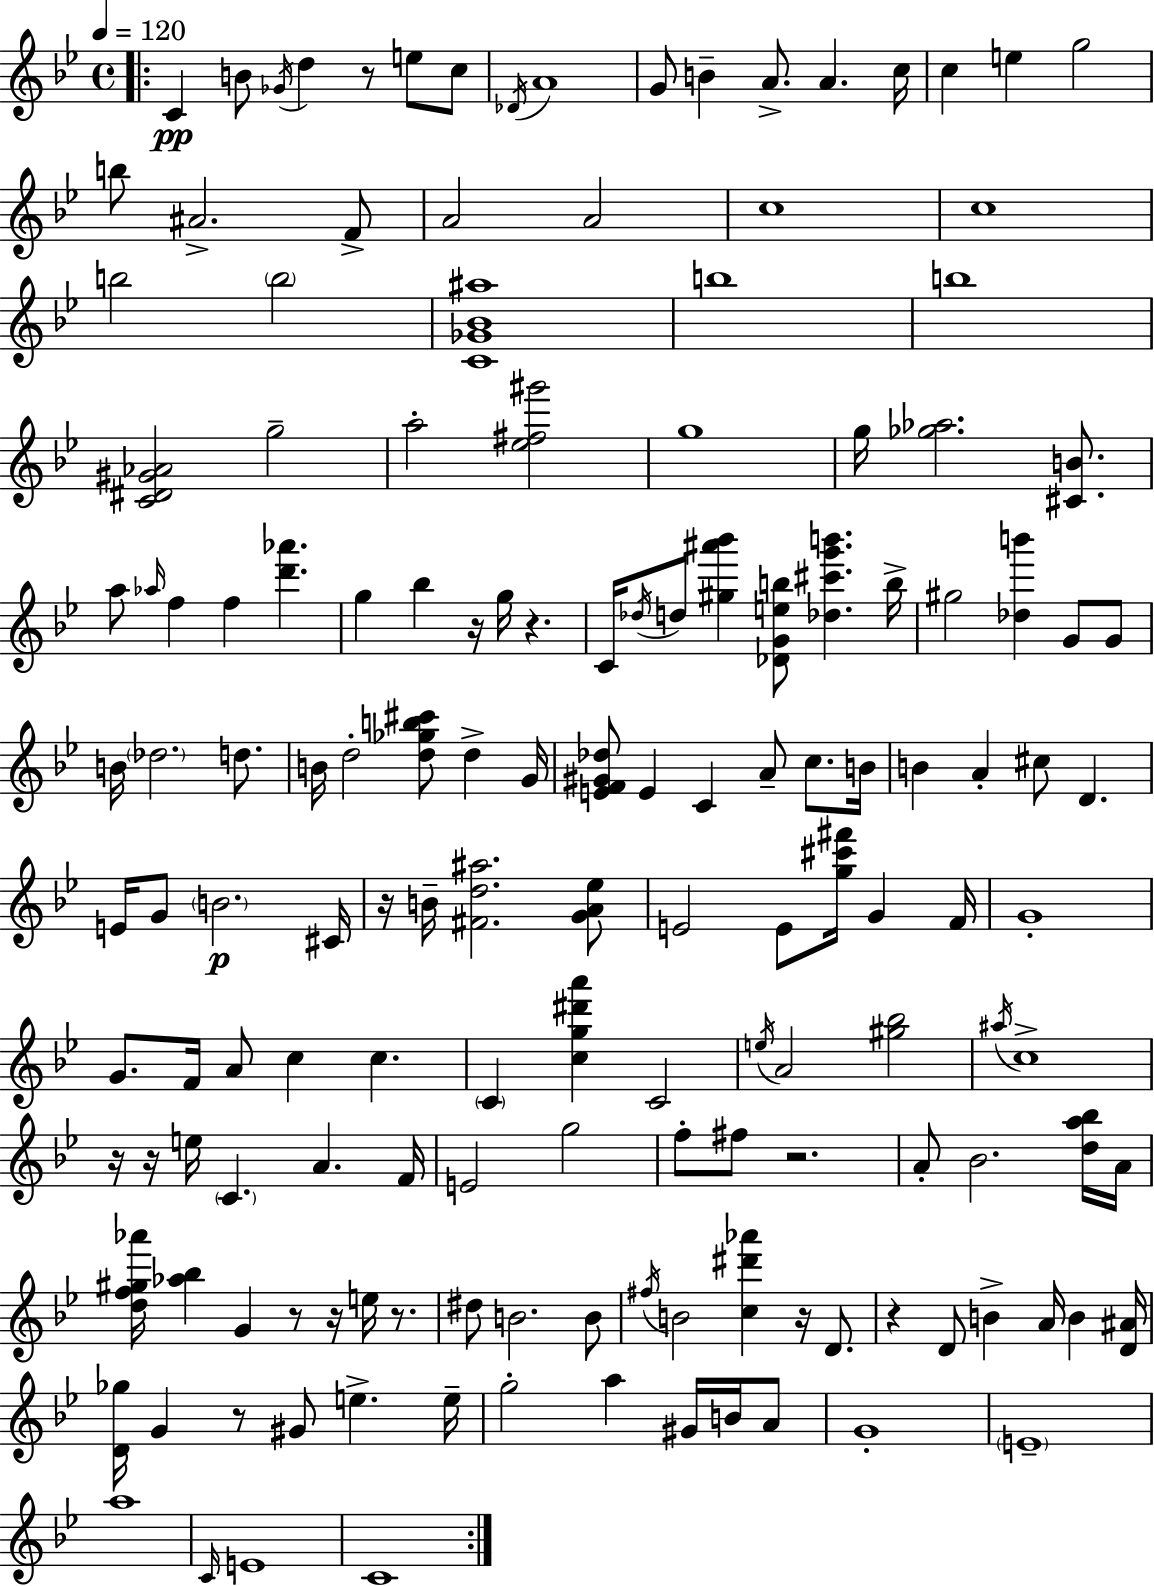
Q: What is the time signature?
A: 4/4